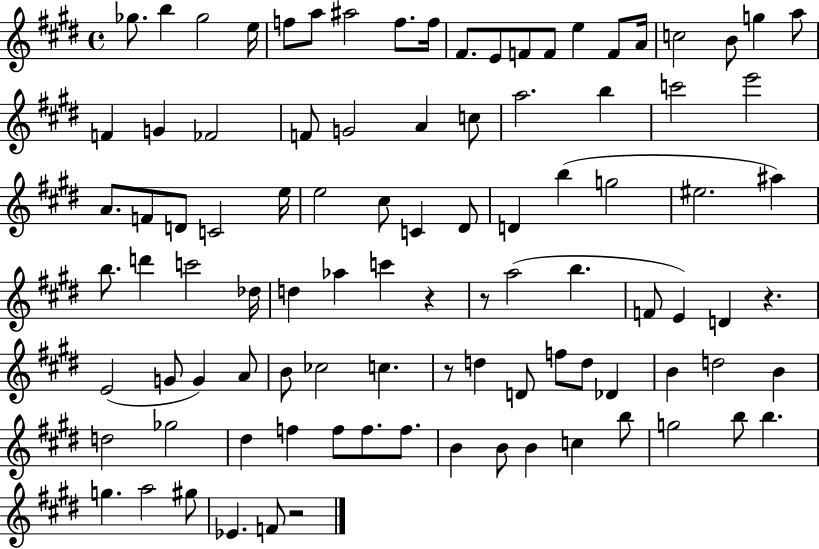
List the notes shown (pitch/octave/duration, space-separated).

Gb5/e. B5/q Gb5/h E5/s F5/e A5/e A#5/h F5/e. F5/s F#4/e. E4/e F4/e F4/e E5/q F4/e A4/s C5/h B4/e G5/q A5/e F4/q G4/q Fb4/h F4/e G4/h A4/q C5/e A5/h. B5/q C6/h E6/h A4/e. F4/e D4/e C4/h E5/s E5/h C#5/e C4/q D#4/e D4/q B5/q G5/h E#5/h. A#5/q B5/e. D6/q C6/h Db5/s D5/q Ab5/q C6/q R/q R/e A5/h B5/q. F4/e E4/q D4/q R/q. E4/h G4/e G4/q A4/e B4/e Cb5/h C5/q. R/e D5/q D4/e F5/e D5/e Db4/q B4/q D5/h B4/q D5/h Gb5/h D#5/q F5/q F5/e F5/e. F5/e. B4/q B4/e B4/q C5/q B5/e G5/h B5/e B5/q. G5/q. A5/h G#5/e Eb4/q. F4/e R/h